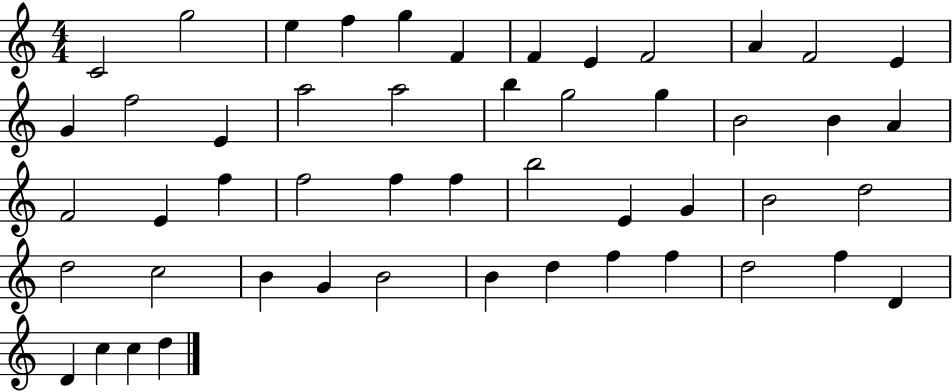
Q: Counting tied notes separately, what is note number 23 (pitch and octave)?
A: A4